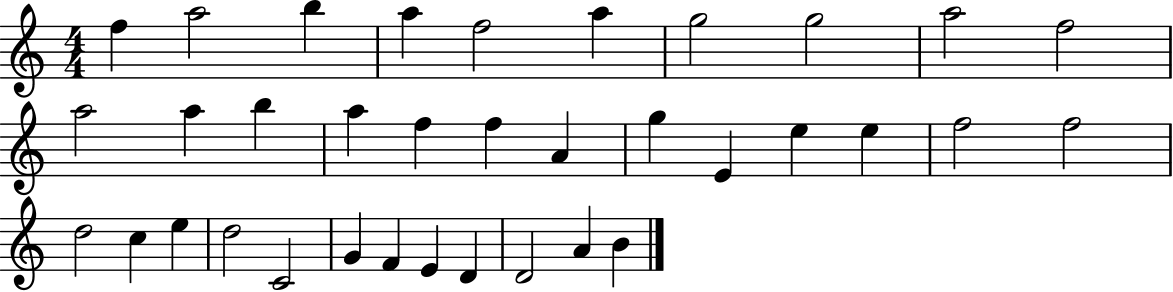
X:1
T:
M:4/4
L:1/8
K:C
f2 a4 b2 | a2 f4 a2 | g4 g4 | a4 f4 |
a4 a2 b2 | a2 f2 f2 A2 | g2 E2 e2 e2 | f4 f4 |
d4 c2 e2 | d4 C4 | G2 F2 E2 D2 | D4 A2 B2 |]